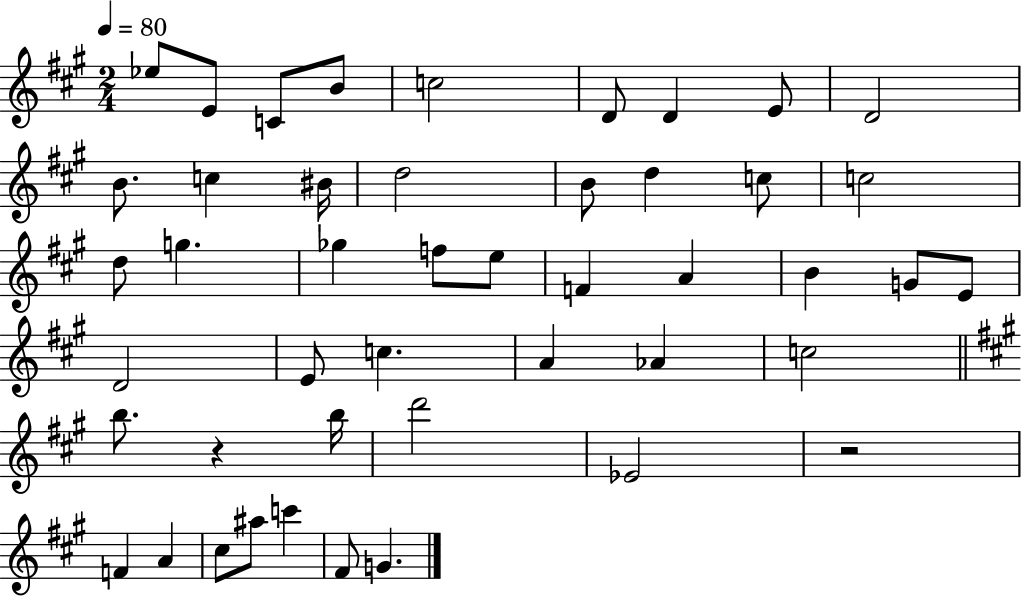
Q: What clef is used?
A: treble